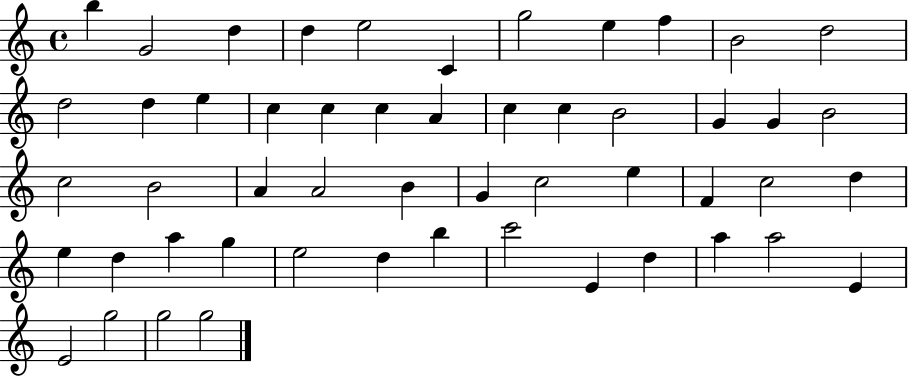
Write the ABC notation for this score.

X:1
T:
M:C
L:1/8
K:C
b2 G4 d2 | d2 e4 C2 | g4 e2 f2 | B4 d4 |
d4 d2 e2 | c2 c2 c2 A2 | c2 c2 B4 | G2 G2 B4 |
c4 B4 | A2 A4 B2 | G2 c4 e2 | F2 c4 d2 |
e2 d2 a2 g2 | e4 d2 b2 | c'4 E2 d2 | a2 a4 E2 |
E4 g4 | g4 g4 |]